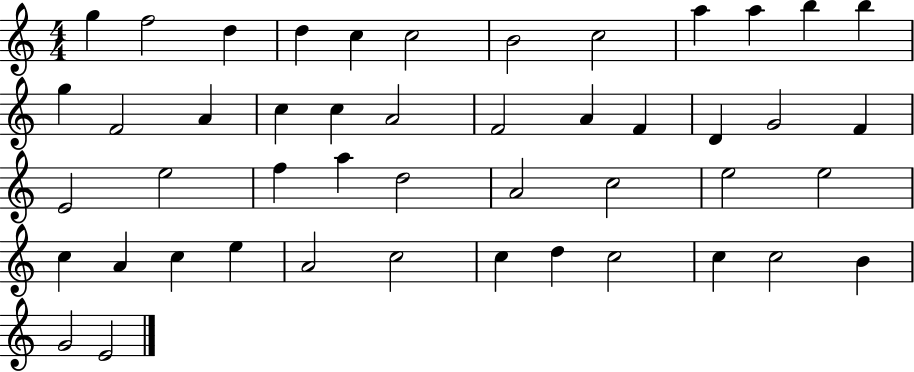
G5/q F5/h D5/q D5/q C5/q C5/h B4/h C5/h A5/q A5/q B5/q B5/q G5/q F4/h A4/q C5/q C5/q A4/h F4/h A4/q F4/q D4/q G4/h F4/q E4/h E5/h F5/q A5/q D5/h A4/h C5/h E5/h E5/h C5/q A4/q C5/q E5/q A4/h C5/h C5/q D5/q C5/h C5/q C5/h B4/q G4/h E4/h